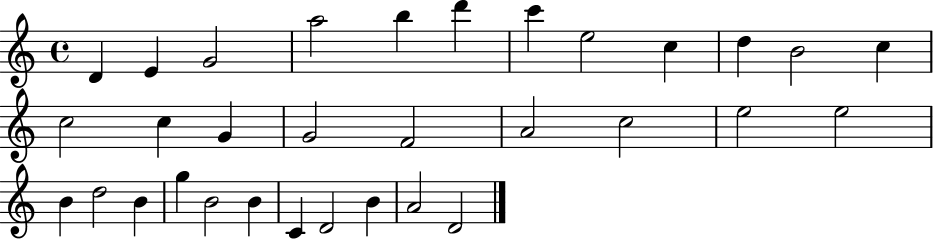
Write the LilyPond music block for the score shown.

{
  \clef treble
  \time 4/4
  \defaultTimeSignature
  \key c \major
  d'4 e'4 g'2 | a''2 b''4 d'''4 | c'''4 e''2 c''4 | d''4 b'2 c''4 | \break c''2 c''4 g'4 | g'2 f'2 | a'2 c''2 | e''2 e''2 | \break b'4 d''2 b'4 | g''4 b'2 b'4 | c'4 d'2 b'4 | a'2 d'2 | \break \bar "|."
}